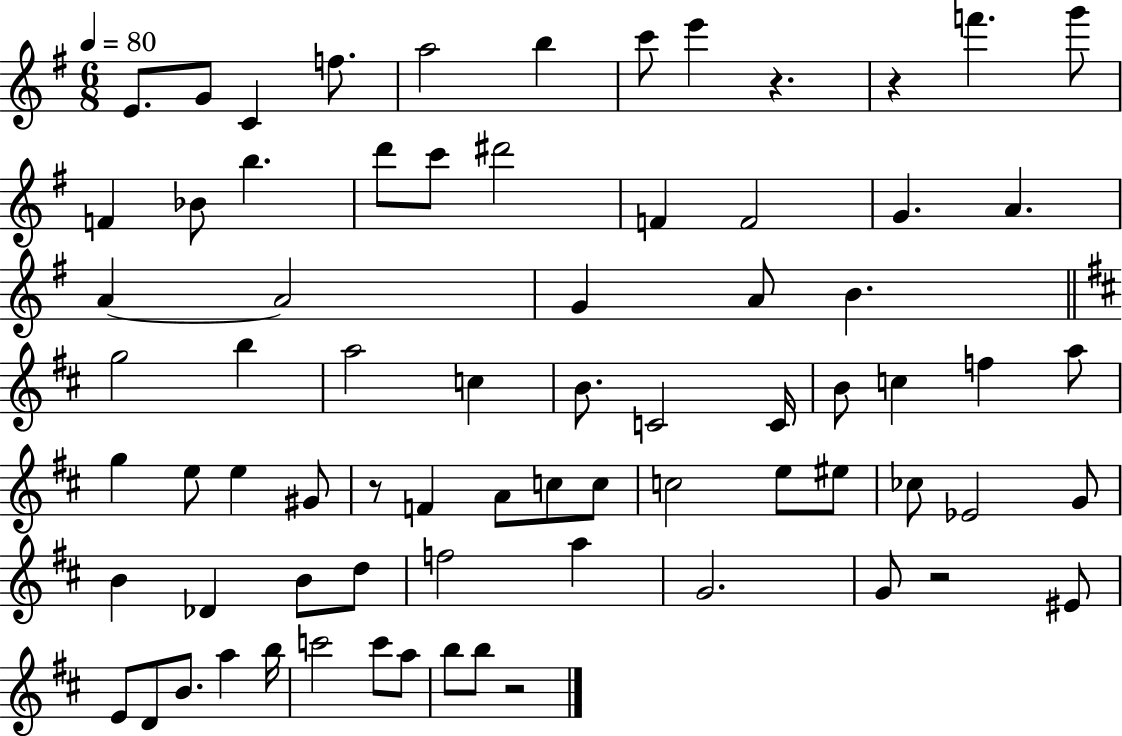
E4/e. G4/e C4/q F5/e. A5/h B5/q C6/e E6/q R/q. R/q F6/q. G6/e F4/q Bb4/e B5/q. D6/e C6/e D#6/h F4/q F4/h G4/q. A4/q. A4/q A4/h G4/q A4/e B4/q. G5/h B5/q A5/h C5/q B4/e. C4/h C4/s B4/e C5/q F5/q A5/e G5/q E5/e E5/q G#4/e R/e F4/q A4/e C5/e C5/e C5/h E5/e E#5/e Cb5/e Eb4/h G4/e B4/q Db4/q B4/e D5/e F5/h A5/q G4/h. G4/e R/h E#4/e E4/e D4/e B4/e. A5/q B5/s C6/h C6/e A5/e B5/e B5/e R/h